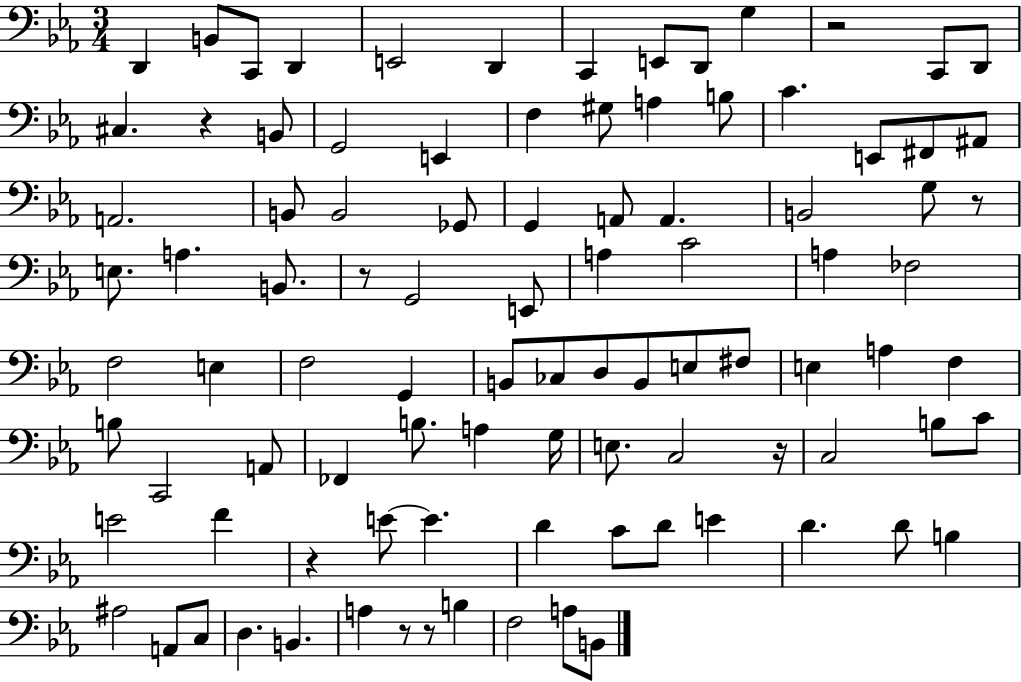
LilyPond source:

{
  \clef bass
  \numericTimeSignature
  \time 3/4
  \key ees \major
  d,4 b,8 c,8 d,4 | e,2 d,4 | c,4 e,8 d,8 g4 | r2 c,8 d,8 | \break cis4. r4 b,8 | g,2 e,4 | f4 gis8 a4 b8 | c'4. e,8 fis,8 ais,8 | \break a,2. | b,8 b,2 ges,8 | g,4 a,8 a,4. | b,2 g8 r8 | \break e8. a4. b,8. | r8 g,2 e,8 | a4 c'2 | a4 fes2 | \break f2 e4 | f2 g,4 | b,8 ces8 d8 b,8 e8 fis8 | e4 a4 f4 | \break b8 c,2 a,8 | fes,4 b8. a4 g16 | e8. c2 r16 | c2 b8 c'8 | \break e'2 f'4 | r4 e'8~ e'4. | d'4 c'8 d'8 e'4 | d'4. d'8 b4 | \break ais2 a,8 c8 | d4. b,4. | a4 r8 r8 b4 | f2 a8 b,8 | \break \bar "|."
}